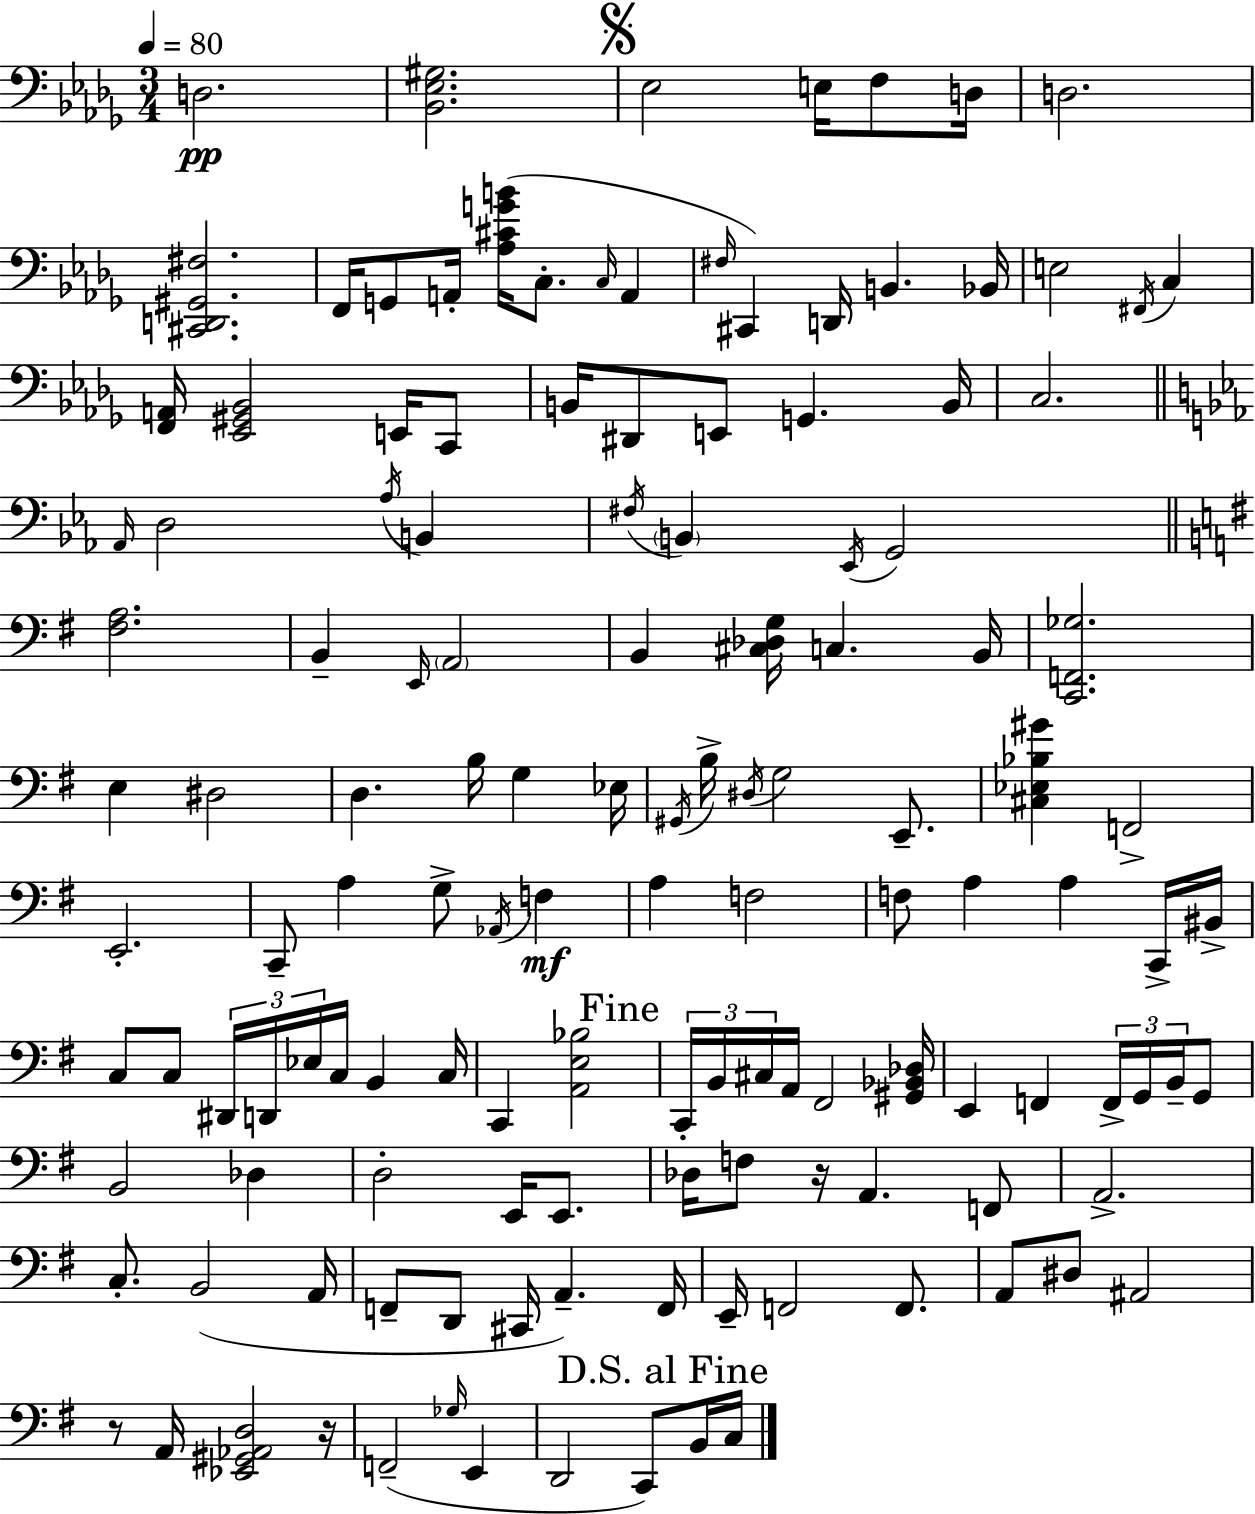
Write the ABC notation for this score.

X:1
T:
M:3/4
L:1/8
Q:1/4=80
K:Bbm clef=bass
!pp!=D,6 | [B,,E,^G,]6 !segno!| E,4 =E,/2 F, =D,/2 | =D,6 |
[^C,,=D,,^G,,^F,]6 | F,,/2 =G,, .=A,,/2 ([_A,^C=G=B]/2 .=C,3/2 {=C,/2} =A,,2 | {^F,/2} ^C,,2) =D,,/2 =B,,3 _B,,/2 | =E,4 {/^F,,/2} C,2 |
[F,,=A,,]/2 [E,,^G,,B,,]4 =E,,/2 C,, | =B,,/2 ^D,, =E,, =G,,3 =B,,/2 | C,6 ||
K:Eb clef=bass
{A,,/2} D,4 {/A,/2} =B,,2 | {/^F,/2} =B,,2 {/E,,/2} G,,4 ||
K:Em clef=bass
[F,A,]6 | !tenuto!B,,2 {E,,/2} A,,4 | B,,2 [^C,_D,G,]/2 =C,3 B,,/2 | [C,,=F,,_G,]6 |
E,2 ^D,4 | D,3 B,/2 G,2 _E,/2 | {/^G,,/2} !accent!B,/2 {/^D,/2} =G,4 !tenuto!E,,3/2 | [^C,_E,_B,^G]2 !accent!=F,,4 |
.E,,6 | !tenuto!C,, A,2 !accent!G, {/_A,,/2} !mf!=F,2 | A,2 =F,4 | =F, A,2 A,2 !accent!C,,/2 !accent!^B,,/2 |
C, C, (3^D,,/2 =D,,/2 _E,/2 C,/2 B,,2 C,/2 | C,,2 [A,,E,_B,]4 "^Fine"| (3.C,,/2 B,,/2 ^C,/2 A,,/2 F,,4 [^G,,_B,,_D,]/2 | E,,2 =F,,2 (3!accent!=F,,/2 G,,/2 !tenuto!B,,/2 G,, |
B,,4 _D,2 | .D,4 E,,/2 E,,3/2 | _D,/2 =F, z/2 A,,3 =F,, | !accent!A,,6 |
.C,3/2 (B,,4 A,,/2 | !tenuto!=F,, D,, ^C,,/2 !tenuto!A,,3) =F,,/2 | !tenuto!E,,/2 =F,,4 =F,,3/2 | A,, ^D, ^A,,4 |
z A,,/2 [_E,,^G,,_A,,D,]4 z/2 | (!tenuto!=F,,4 {_G,/2} E,,2 | D,,4 C,,) B,,/2 C,/2 "^D.S. al Fine"|]